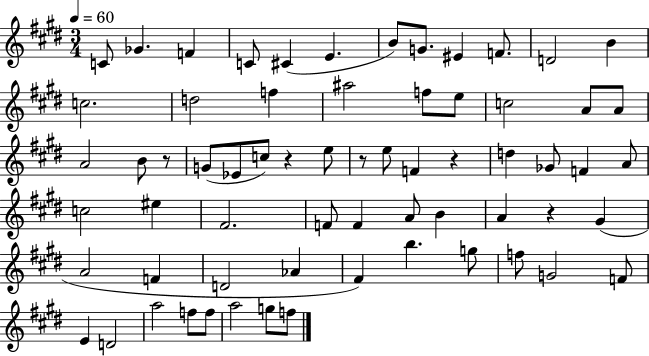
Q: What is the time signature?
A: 3/4